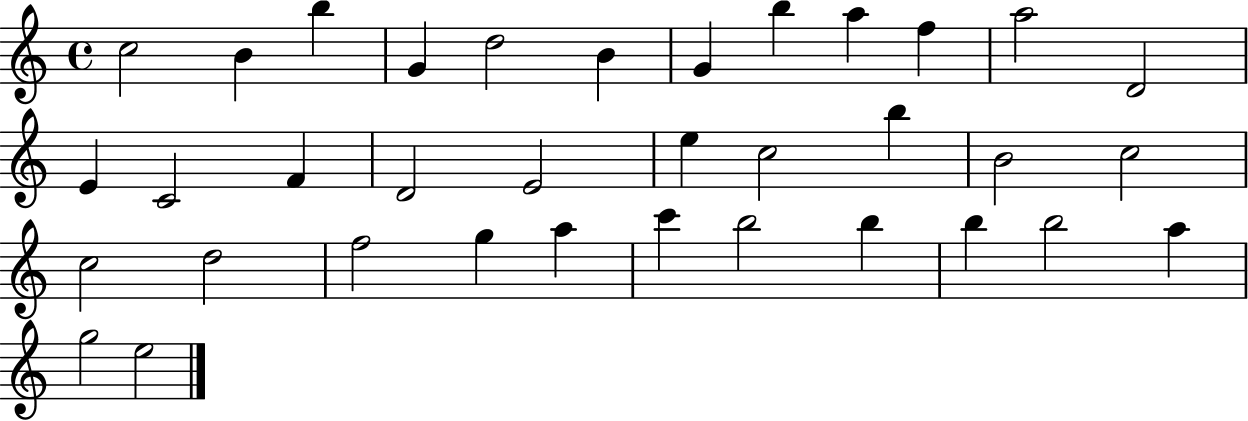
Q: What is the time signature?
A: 4/4